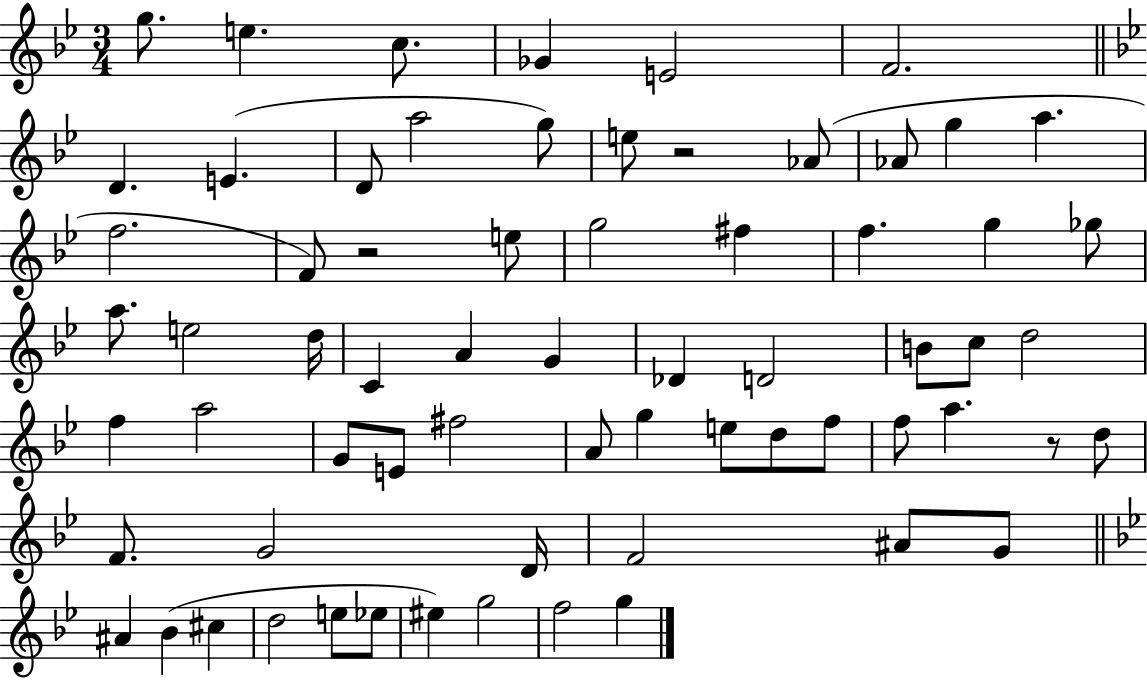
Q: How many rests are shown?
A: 3